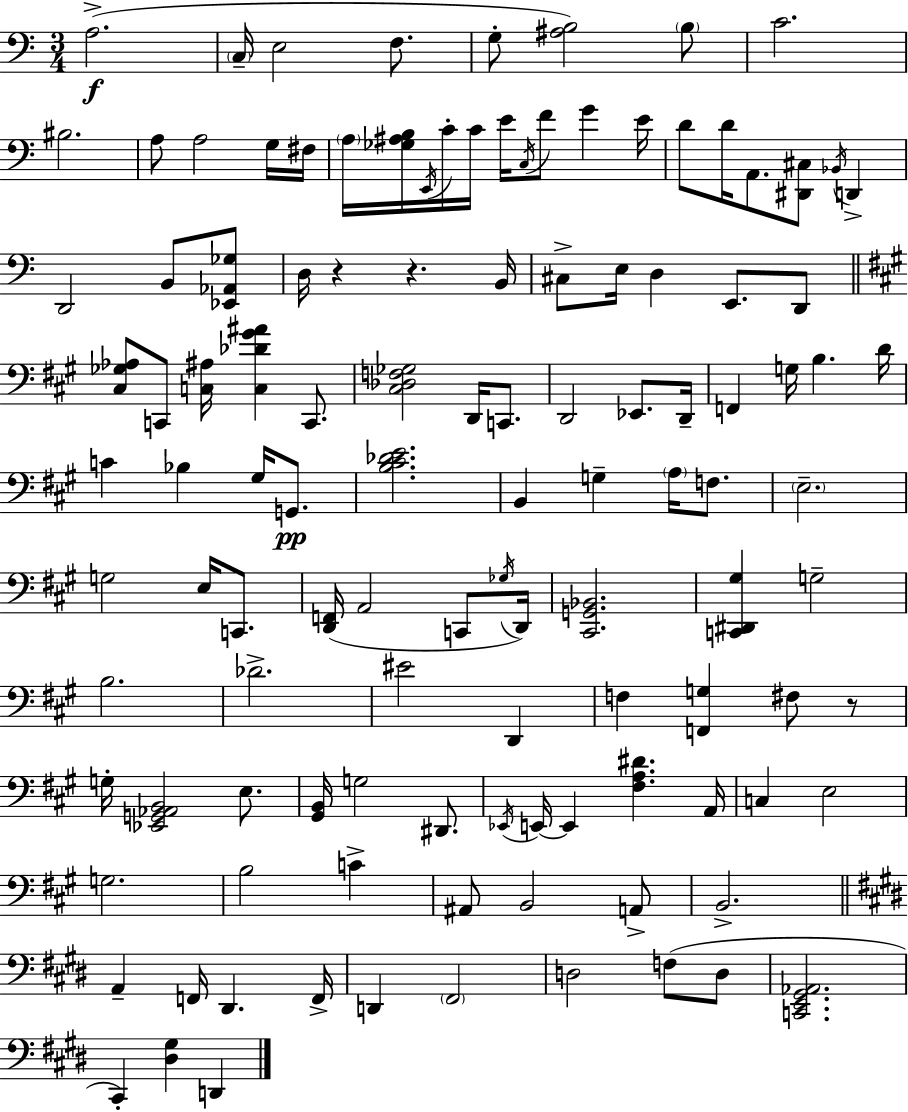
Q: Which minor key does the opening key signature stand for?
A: A minor